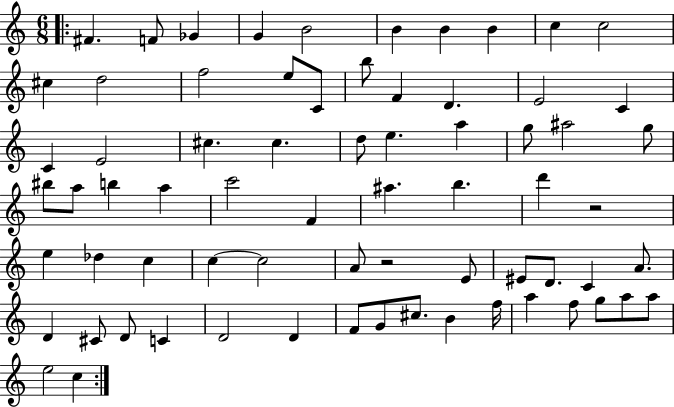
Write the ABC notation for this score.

X:1
T:
M:6/8
L:1/8
K:C
|: ^F3 =F _G2 | G2 B4 | B2 B2 B2 | c2 c4 |
^c2 d4 | f4 e C | b F2 D3 | E4 C2 |
C2 E4 | ^c3 ^c3 | d e3 a2 | g ^a4 g |
^b a =b2 a2 | c'4 F2 | ^a3 b3 | d'2 z4 |
e2 _d2 c2 | c2- c4 | A z4 E | ^E D3/2 C2 A3/2 |
D2 ^C D =C2 | D4 D2 | F G ^c3/2 B2 f/2 | a2 f g a a |
e4 c2 :|